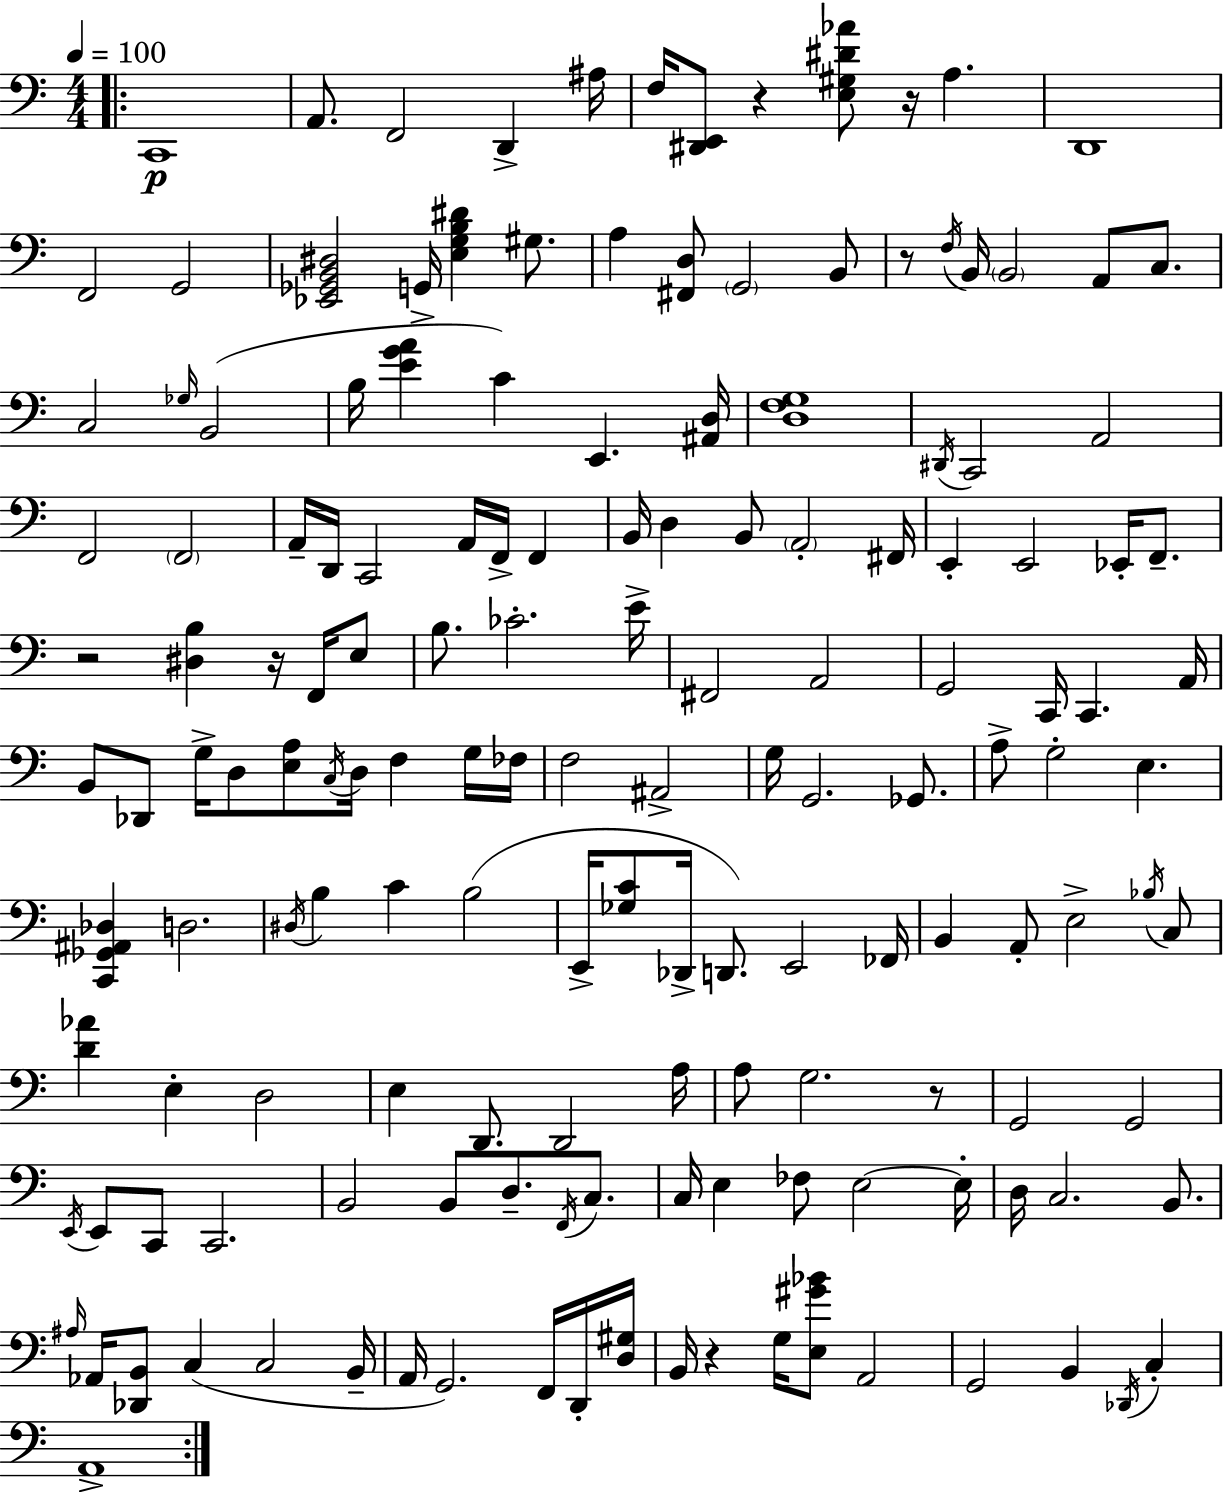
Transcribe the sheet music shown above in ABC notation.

X:1
T:
M:4/4
L:1/8
Q:1/4=100
K:Am clef=bass
|: !p!C,,8 | A,,3/2 F,,4 !accent!D,,2 ^A,/2 | F,/2 [^D,,E,,] z2 [E,^G,^D_A] z/2 =A,3 | D,,8 |
F,,4 G,,4 | [_E,,_G,,B,,^D,]4 !accent!=G,,/2 [=E,=G,B,^D]2 ^G,3/2 | A,2 [^F,,D,] G,,4 B,, | z {/F,/2} B,,/2 B,,4 A,, C,3/2 |
C,4 {_G,/2} (B,,4 | B,/2 [EGA]2 C2) E,,3 [^A,,D,]/2 | [D,F,G,]8 | {/^D,,/2} C,,4 A,,4 |
F,,4 F,,4 | !tenuto!A,,/2 D,,/2 C,,4 A,,/2 !accent!F,,/2 F,,2 | B,,/2 D,2 B,, .A,,4 ^F,,/2 | .E,,2 E,,4 ._E,,/2 !tenuto!F,,3/2 |
z4 [^D,B,]2 z/2 F,,/2 E, | B,3/2 ._C6 !accent!E/2 | ^F,,4 A,,4 | G,,4 C,,/2 C,,3 A,,/2 |
B,, _D,, !accent!G,/2 =D, [E,A,] {/C,/2} =D,/2 F,2 G,/2 _F,/2 | F,4 !accent!^A,,4 | G,/2 G,,6 _G,,3/2 | !accent!A, .G,4 E,3 |
[C,,_G,,^A,,_D,]2 =D,6 | {/^D,/2} B,2 C2 (B,4 | !accent!E,,/2 [_G,C] !accent!_D,,/2 =D,,3/2) E,,4 _F,,/2 | B,,2 .A,, !accent!E,4 {/_B,/2} C, |
[D_A]2 .E,2 D,4 | E,2 D,,3/2 D,,4 A,/2 | A, G,6 z | G,,4 G,,4 |
{/E,,/2} E,, C,, C,,6 | B,,4 B,, !tenuto!D,3/2 {/F,,/2} C,3/2 | C,/2 E,2 _F, E,4- .E,/2 | D,/2 C,6 B,,3/2 |
{^A,/2} _A,,/2 [_D,,B,,] (C,2 C,4 !tenuto!B,,/2 | A,,/2 G,,6) F,,/2 .D,,/2 [D,^G,]/2 | B,,/2 z2 G,/2 [E,^G_B] A,,4 | G,,4 B,,2 {/_D,,/2} .C,2 |
!accent!A,,8 :|